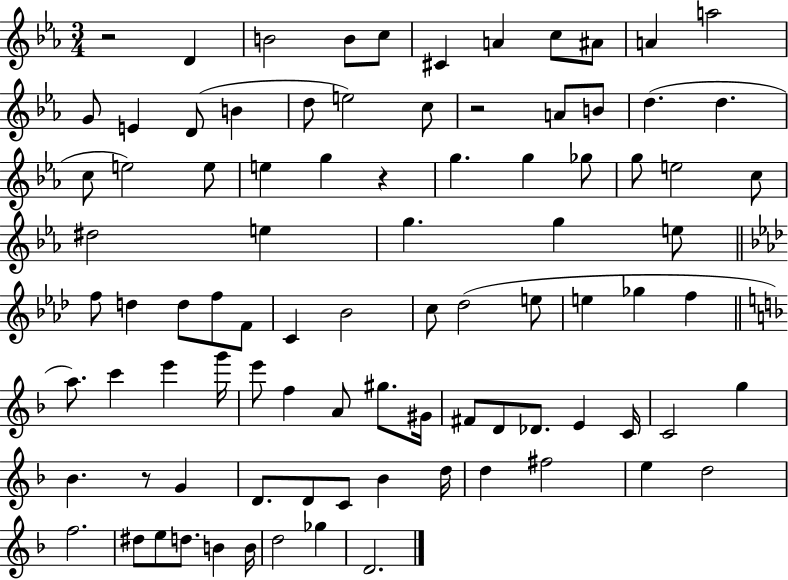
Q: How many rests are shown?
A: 4